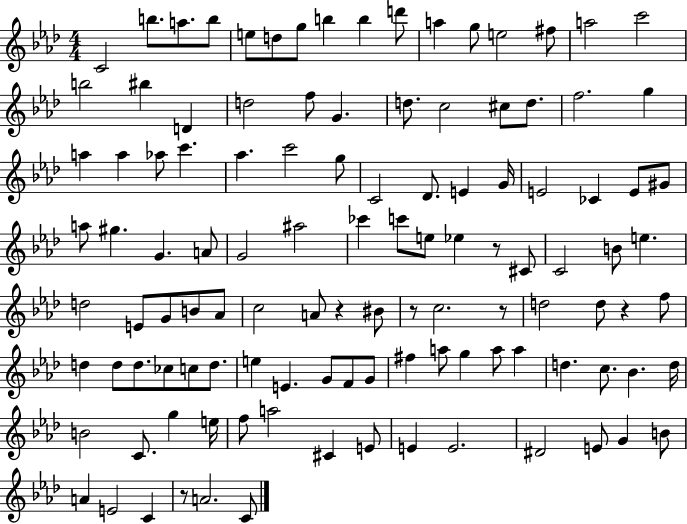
{
  \clef treble
  \numericTimeSignature
  \time 4/4
  \key aes \major
  c'2 b''8. a''8. b''8 | e''8 d''8 g''8 b''4 b''4 d'''8 | a''4 g''8 e''2 fis''8 | a''2 c'''2 | \break b''2 bis''4 d'4 | d''2 f''8 g'4. | d''8. c''2 cis''8 d''8. | f''2. g''4 | \break a''4 a''4 aes''8 c'''4. | aes''4. c'''2 g''8 | c'2 des'8. e'4 g'16 | e'2 ces'4 e'8 gis'8 | \break a''8 gis''4. g'4. a'8 | g'2 ais''2 | ces'''4 c'''8 e''8 ees''4 r8 cis'8 | c'2 b'8 e''4. | \break d''2 e'8 g'8 b'8 aes'8 | c''2 a'8 r4 bis'8 | r8 c''2. r8 | d''2 d''8 r4 f''8 | \break d''4 d''8 d''8. ces''8 c''8 d''8. | e''4 e'4. g'8 f'8 g'8 | fis''4 a''8 g''4 a''8 a''4 | d''4. c''8. bes'4. d''16 | \break b'2 c'8. g''4 e''16 | f''8 a''2 cis'4 e'8 | e'4 e'2. | dis'2 e'8 g'4 b'8 | \break a'4 e'2 c'4 | r8 a'2. c'8 | \bar "|."
}